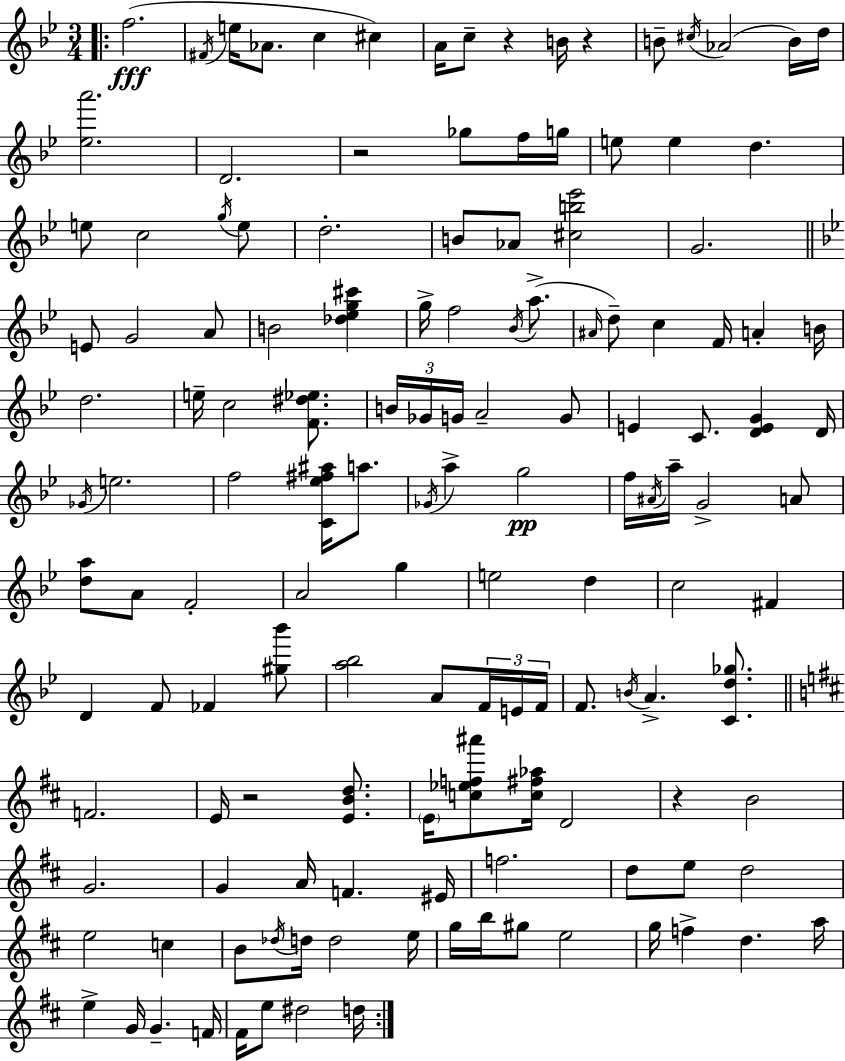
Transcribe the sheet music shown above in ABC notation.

X:1
T:
M:3/4
L:1/8
K:Gm
|: (!fff!f6 | {/^F/2} =e/2 _A3/2 c2 ^c2) | A/2 !tenuto!c z2 =B/2 z2 | !tenuto!=B {/^c/2} (_A4 =B/2) d/2 |
[ea']6 | D6 | z4 _g f/2 =g/2 | =e =e2 d3 |
=e c4 {/g/2} =e | .d6 | =B _A [^c=be']4 | G6 ||
K:Bb
=E G4 A | =B4 [_deg^c']2 | !accent!g/2 f4 {/B/2} (!accent!a3/2 | {^A/2} !tenuto!d) c2 F/2 .=A2 =B/2 |
d6 | !tenuto!=e/2 c4 [F^d_e]3/2 | (3=B/2 _G/2 =G/2 !tenuto!A4 =G | =E2 C3/2 [D=EG]2 D/2 |
{/_G/2} =e6 | f4 [Ce^f^a]/2 =a3/2 | {/_G/2} !accent!a2 !pp!=g4 | f/2 {/^A/2} !tenuto!=a/2 !accent!G4 =A |
[da] A .F4 | A4 g2 | =e4 d2 | c4 ^F2 |
D2 F _F2 [^gb'] | [ab]4 A (3F/2 =E/2 F/2 | F3/2 {/=B/2} !accent!A3 [Cd_g]3/2 ||
K:D
=F6 | E/2 z4 [EBd]3/2 | E/2 [=c_e=f^a'] [=c^f_a]/2 D4 | z2 B4 |
G6 | G2 A/2 =F3 ^E/2 | =f6 | d e d4 |
e4 =c2 | B {/_d/2} =d/2 =d4 e/2 | g/2 b/2 ^g e4 | g/2 !accent!=f2 d3 a/2 |
!accent!e2 G/2 !tenuto!G3 =F/2 | F/2 e ^d4 =d/2 :|